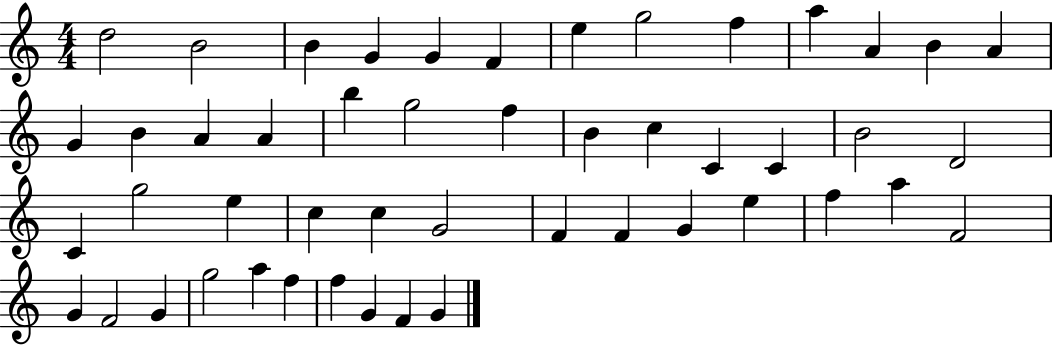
D5/h B4/h B4/q G4/q G4/q F4/q E5/q G5/h F5/q A5/q A4/q B4/q A4/q G4/q B4/q A4/q A4/q B5/q G5/h F5/q B4/q C5/q C4/q C4/q B4/h D4/h C4/q G5/h E5/q C5/q C5/q G4/h F4/q F4/q G4/q E5/q F5/q A5/q F4/h G4/q F4/h G4/q G5/h A5/q F5/q F5/q G4/q F4/q G4/q